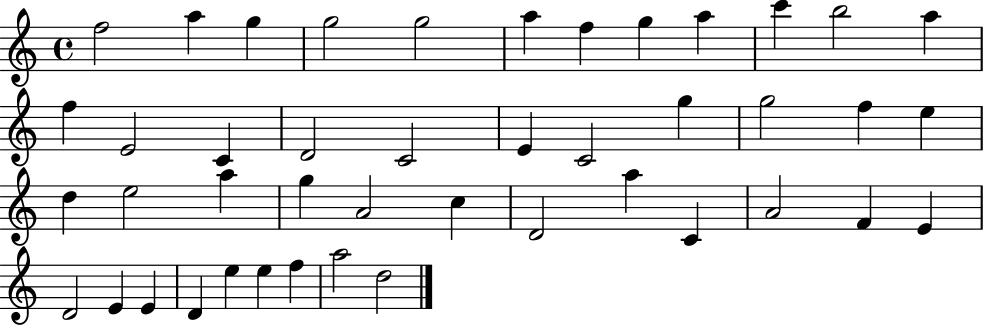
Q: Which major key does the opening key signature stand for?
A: C major